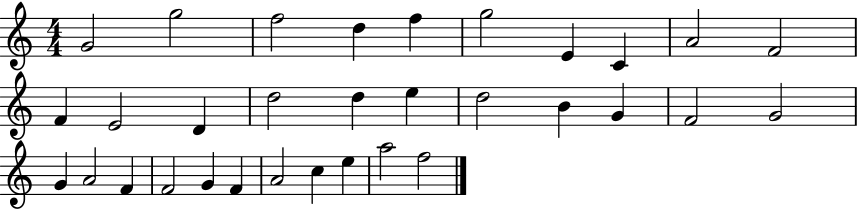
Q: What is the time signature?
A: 4/4